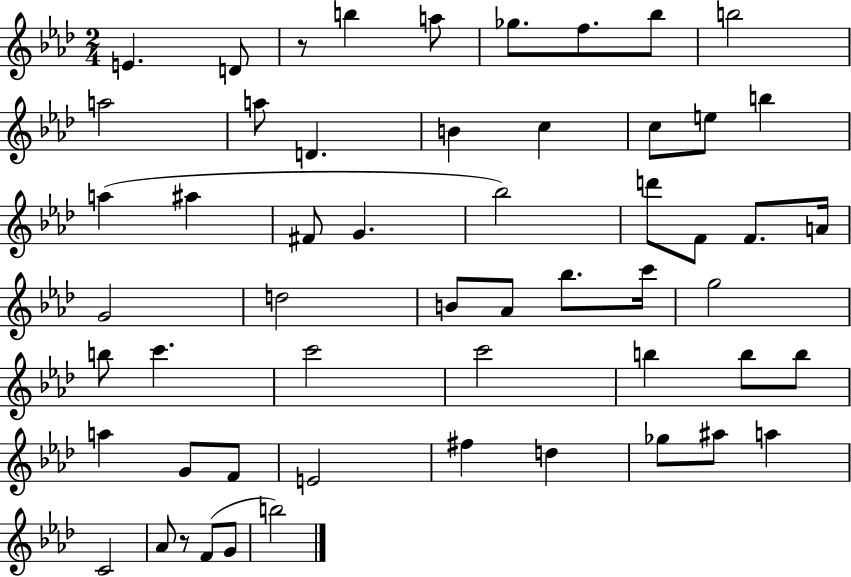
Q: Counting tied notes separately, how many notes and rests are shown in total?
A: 55